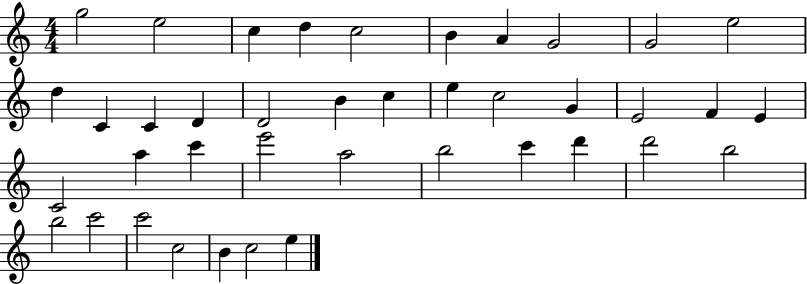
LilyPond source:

{
  \clef treble
  \numericTimeSignature
  \time 4/4
  \key c \major
  g''2 e''2 | c''4 d''4 c''2 | b'4 a'4 g'2 | g'2 e''2 | \break d''4 c'4 c'4 d'4 | d'2 b'4 c''4 | e''4 c''2 g'4 | e'2 f'4 e'4 | \break c'2 a''4 c'''4 | e'''2 a''2 | b''2 c'''4 d'''4 | d'''2 b''2 | \break b''2 c'''2 | c'''2 c''2 | b'4 c''2 e''4 | \bar "|."
}